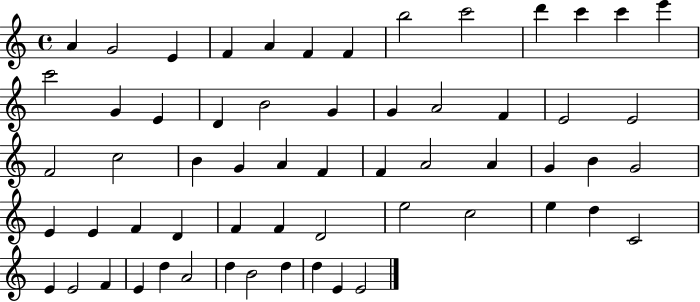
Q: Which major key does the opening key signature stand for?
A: C major